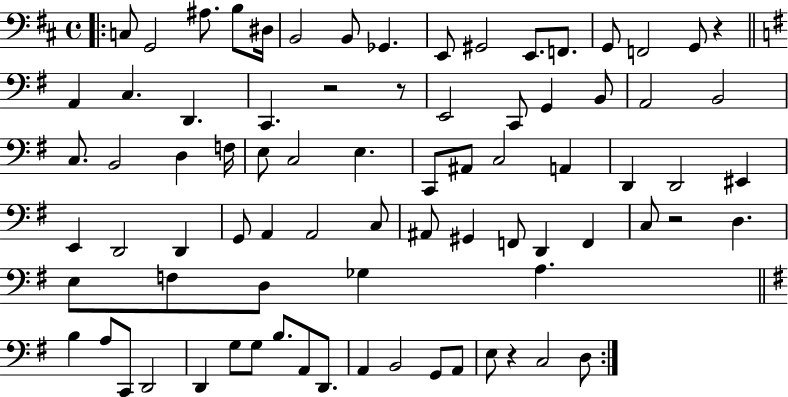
C3/e G2/h A#3/e. B3/e D#3/s B2/h B2/e Gb2/q. E2/e G#2/h E2/e. F2/e. G2/e F2/h G2/e R/q A2/q C3/q. D2/q. C2/q. R/h R/e E2/h C2/e G2/q B2/e A2/h B2/h C3/e. B2/h D3/q F3/s E3/e C3/h E3/q. C2/e A#2/e C3/h A2/q D2/q D2/h E#2/q E2/q D2/h D2/q G2/e A2/q A2/h C3/e A#2/e G#2/q F2/e D2/q F2/q C3/e R/h D3/q. E3/e F3/e D3/e Gb3/q A3/q. B3/q A3/e C2/e D2/h D2/q G3/e G3/e B3/e. A2/e D2/e. A2/q B2/h G2/e A2/e E3/e R/q C3/h D3/e